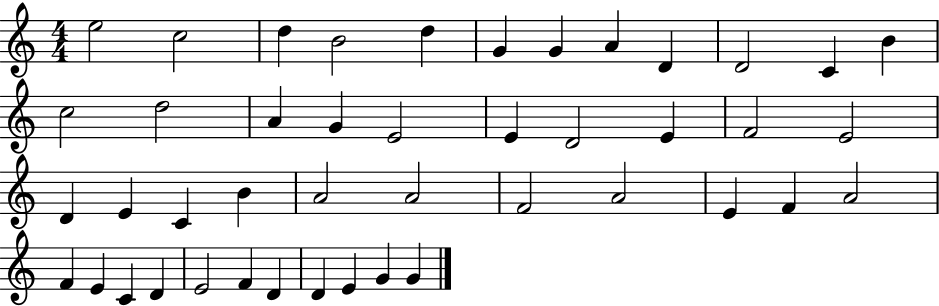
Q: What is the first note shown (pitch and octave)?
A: E5